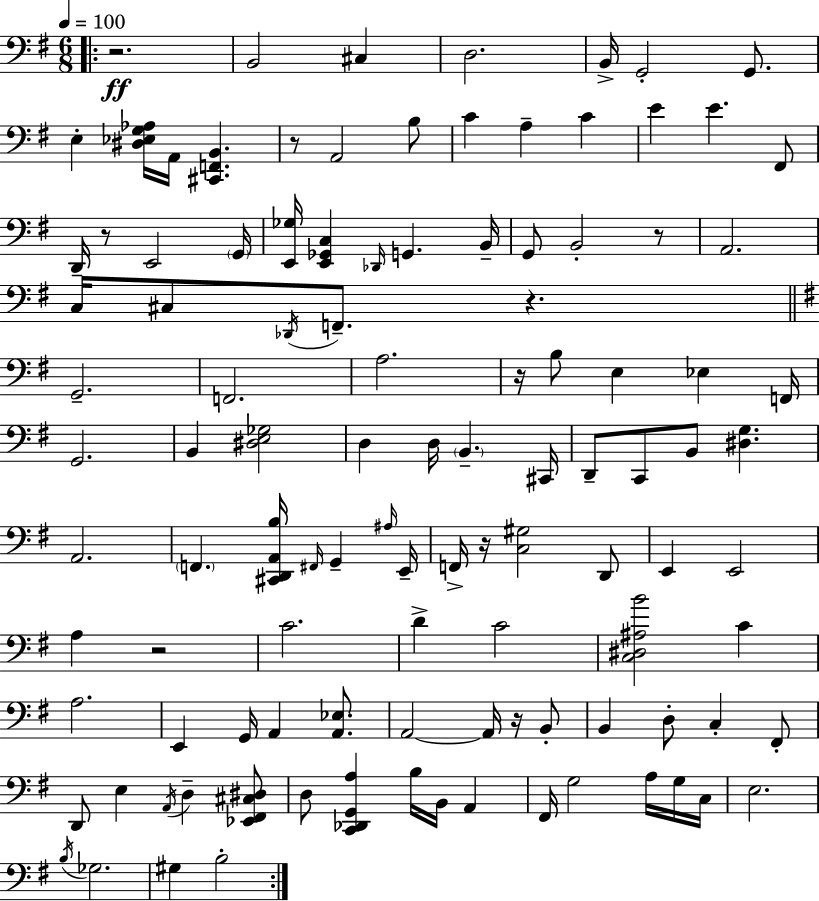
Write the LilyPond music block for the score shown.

{
  \clef bass
  \numericTimeSignature
  \time 6/8
  \key e \minor
  \tempo 4 = 100
  \repeat volta 2 { \bar ".|:" r2.\ff | b,2 cis4 | d2. | b,16-> g,2-. g,8. | \break e4-. <dis ees g aes>16 a,16 <cis, f, b,>4. | r8 a,2 b8 | c'4 a4-- c'4 | e'4 e'4. fis,8 | \break d,16-- r8 e,2 \parenthesize g,16 | <e, ges>16 <e, ges, c>4 \grace { des,16 } g,4. b,16-- | g,8 b,2-. r8 | a,2. | \break c16 cis8 \acciaccatura { des,16 } f,8.-- r4. | \bar "||" \break \key g \major g,2.-- | f,2. | a2. | r16 b8 e4 ees4 f,16 | \break g,2. | b,4 <dis e ges>2 | d4 d16 \parenthesize b,4.-- cis,16 | d,8-- c,8 b,8 <dis g>4. | \break a,2. | \parenthesize f,4. <cis, d, a, b>16 \grace { fis,16 } g,4-- \grace { ais16 } e,16-- | f,16-> r16 <c gis>2 d,8 | e,4 e,2 | \break a4 r2 | c'2. | d'4-> c'2 | <c dis ais b'>2 c'4 | \break a2. | e,4 g,16 a,4 <a, ees>8. | a,2~ a,16 r16 b,8-. | b,4 d8-. c4-. fis,8-. | \break d,8 e4 \acciaccatura { a,16 } d4-- <ees, fis, cis dis>8 | d8 <c, des, g, a>4 b16 b,16 a,4 | fis,16 g2 a16 g16 c16 | e2. | \break \acciaccatura { b16 } ges2. | gis4 b2-. | }
}